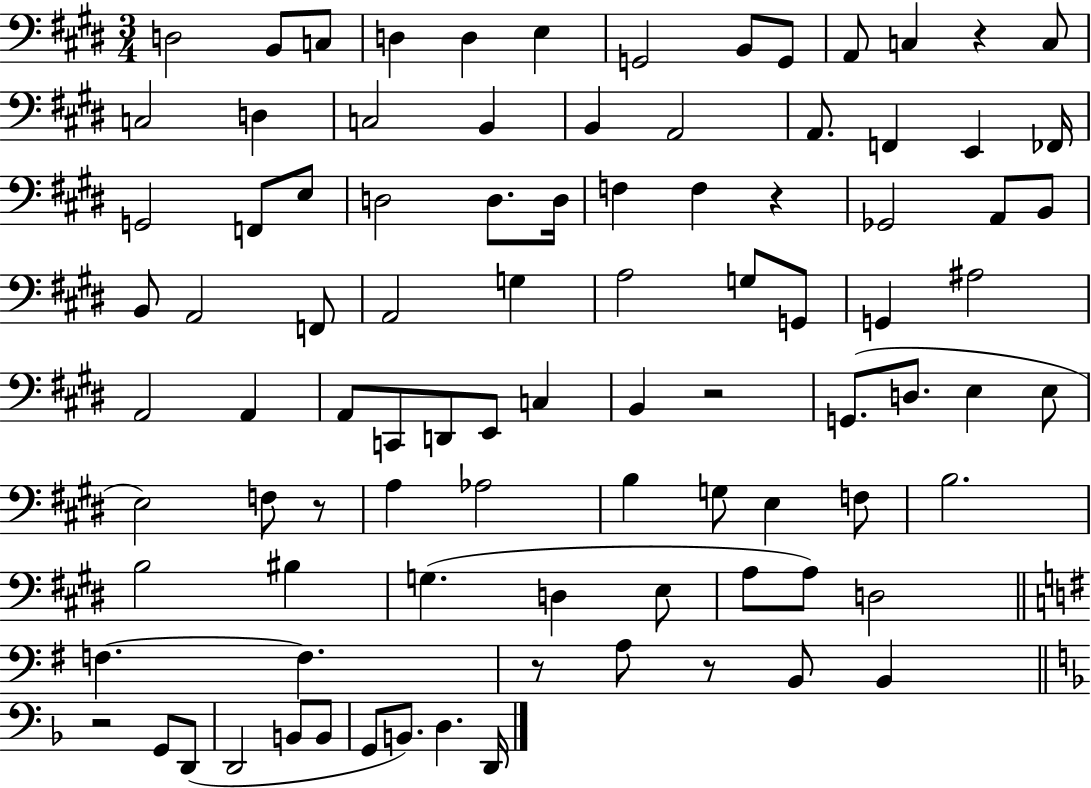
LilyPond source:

{
  \clef bass
  \numericTimeSignature
  \time 3/4
  \key e \major
  d2 b,8 c8 | d4 d4 e4 | g,2 b,8 g,8 | a,8 c4 r4 c8 | \break c2 d4 | c2 b,4 | b,4 a,2 | a,8. f,4 e,4 fes,16 | \break g,2 f,8 e8 | d2 d8. d16 | f4 f4 r4 | ges,2 a,8 b,8 | \break b,8 a,2 f,8 | a,2 g4 | a2 g8 g,8 | g,4 ais2 | \break a,2 a,4 | a,8 c,8 d,8 e,8 c4 | b,4 r2 | g,8.( d8. e4 e8 | \break e2) f8 r8 | a4 aes2 | b4 g8 e4 f8 | b2. | \break b2 bis4 | g4.( d4 e8 | a8 a8) d2 | \bar "||" \break \key g \major f4.~ f4. | r8 a8 r8 b,8 b,4 | \bar "||" \break \key d \minor r2 g,8 d,8( | d,2 b,8 b,8 | g,8 b,8.) d4. d,16 | \bar "|."
}